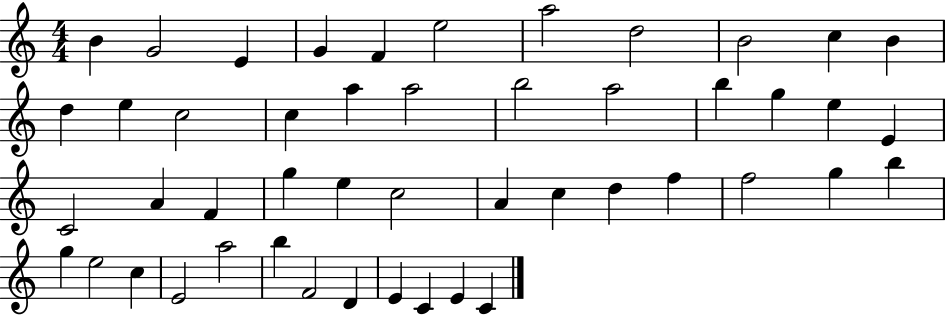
{
  \clef treble
  \numericTimeSignature
  \time 4/4
  \key c \major
  b'4 g'2 e'4 | g'4 f'4 e''2 | a''2 d''2 | b'2 c''4 b'4 | \break d''4 e''4 c''2 | c''4 a''4 a''2 | b''2 a''2 | b''4 g''4 e''4 e'4 | \break c'2 a'4 f'4 | g''4 e''4 c''2 | a'4 c''4 d''4 f''4 | f''2 g''4 b''4 | \break g''4 e''2 c''4 | e'2 a''2 | b''4 f'2 d'4 | e'4 c'4 e'4 c'4 | \break \bar "|."
}